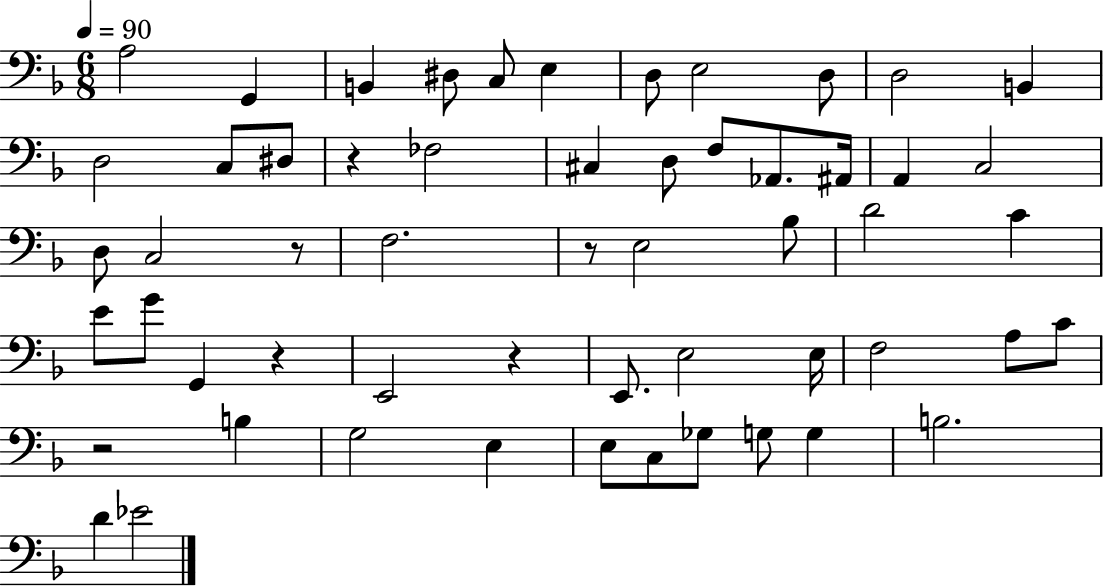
{
  \clef bass
  \numericTimeSignature
  \time 6/8
  \key f \major
  \tempo 4 = 90
  a2 g,4 | b,4 dis8 c8 e4 | d8 e2 d8 | d2 b,4 | \break d2 c8 dis8 | r4 fes2 | cis4 d8 f8 aes,8. ais,16 | a,4 c2 | \break d8 c2 r8 | f2. | r8 e2 bes8 | d'2 c'4 | \break e'8 g'8 g,4 r4 | e,2 r4 | e,8. e2 e16 | f2 a8 c'8 | \break r2 b4 | g2 e4 | e8 c8 ges8 g8 g4 | b2. | \break d'4 ees'2 | \bar "|."
}